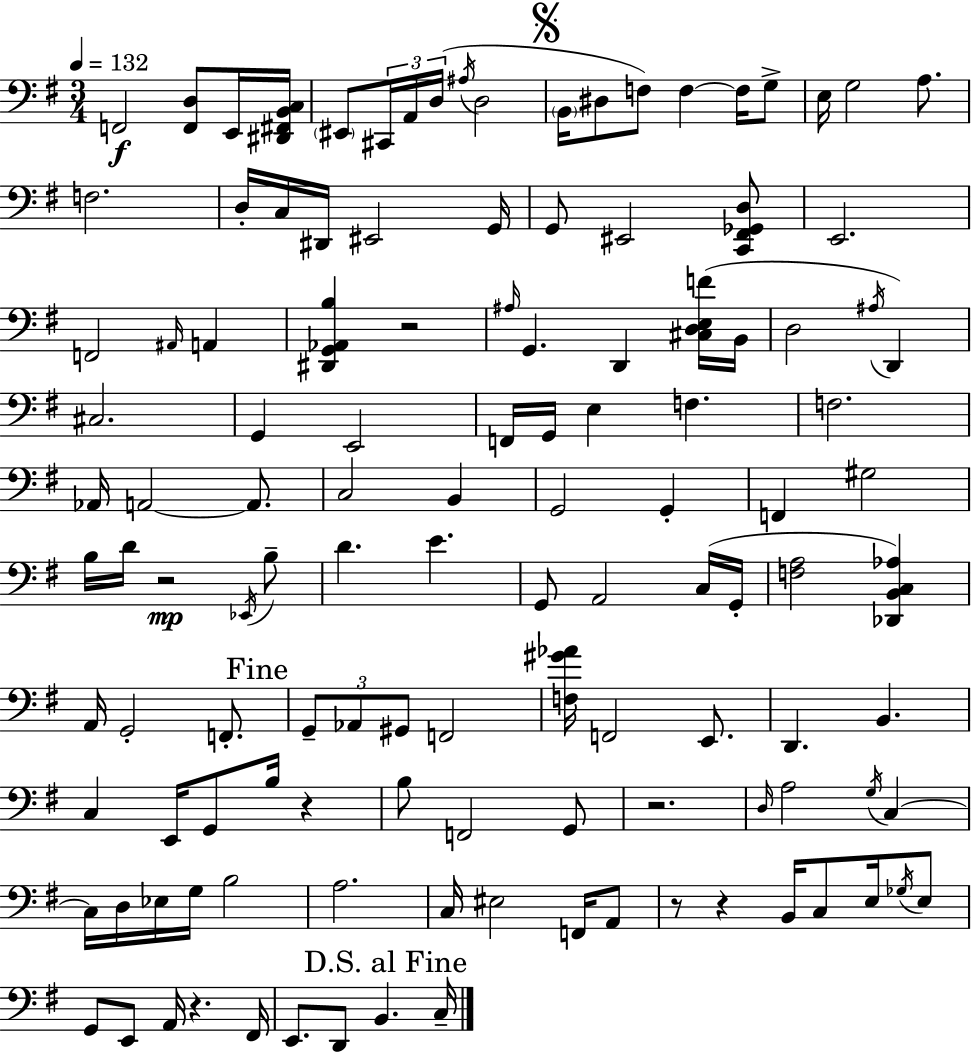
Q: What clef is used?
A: bass